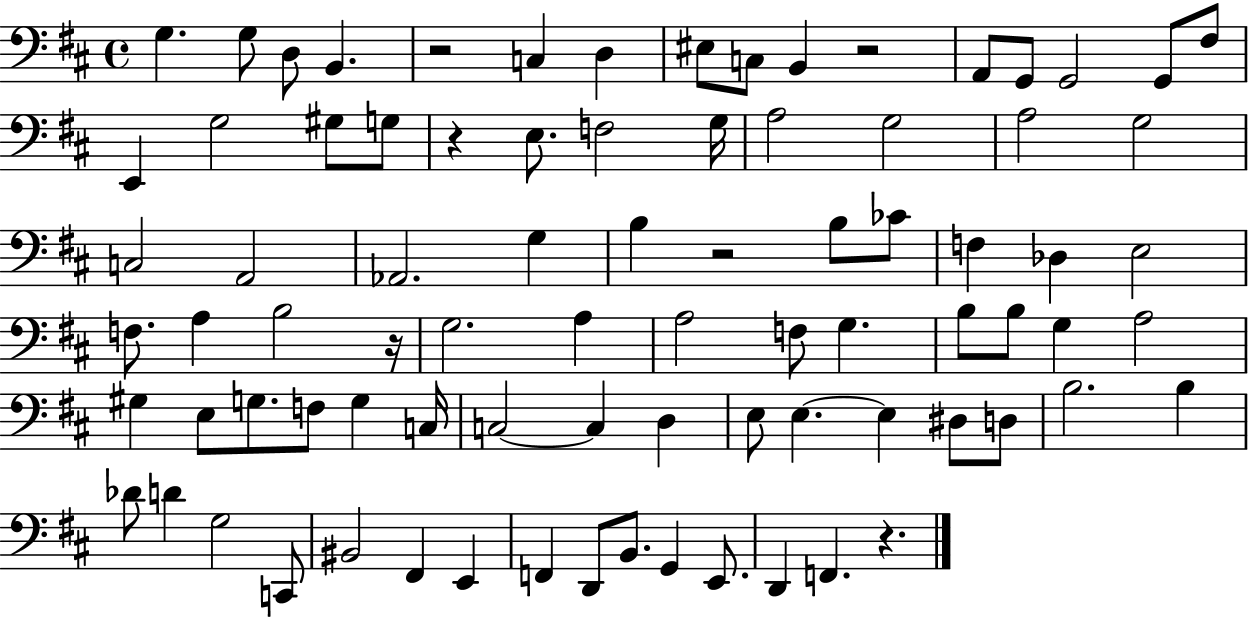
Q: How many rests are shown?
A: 6